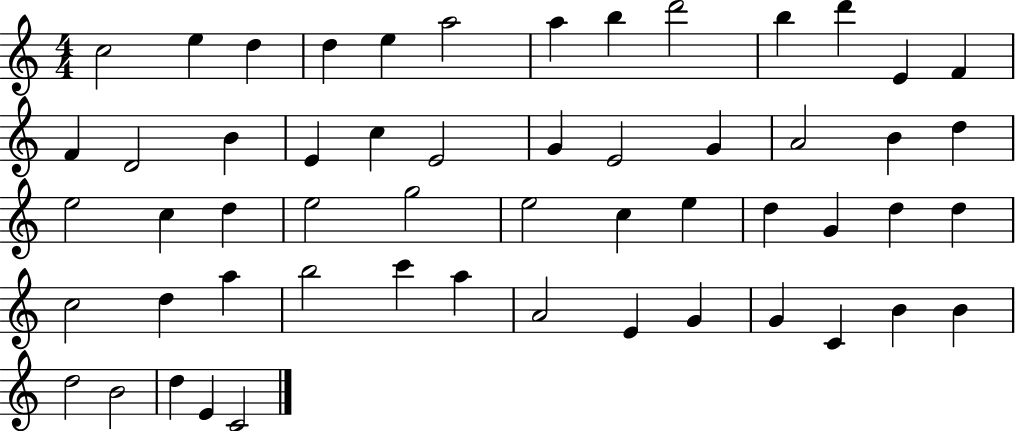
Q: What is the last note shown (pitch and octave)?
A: C4